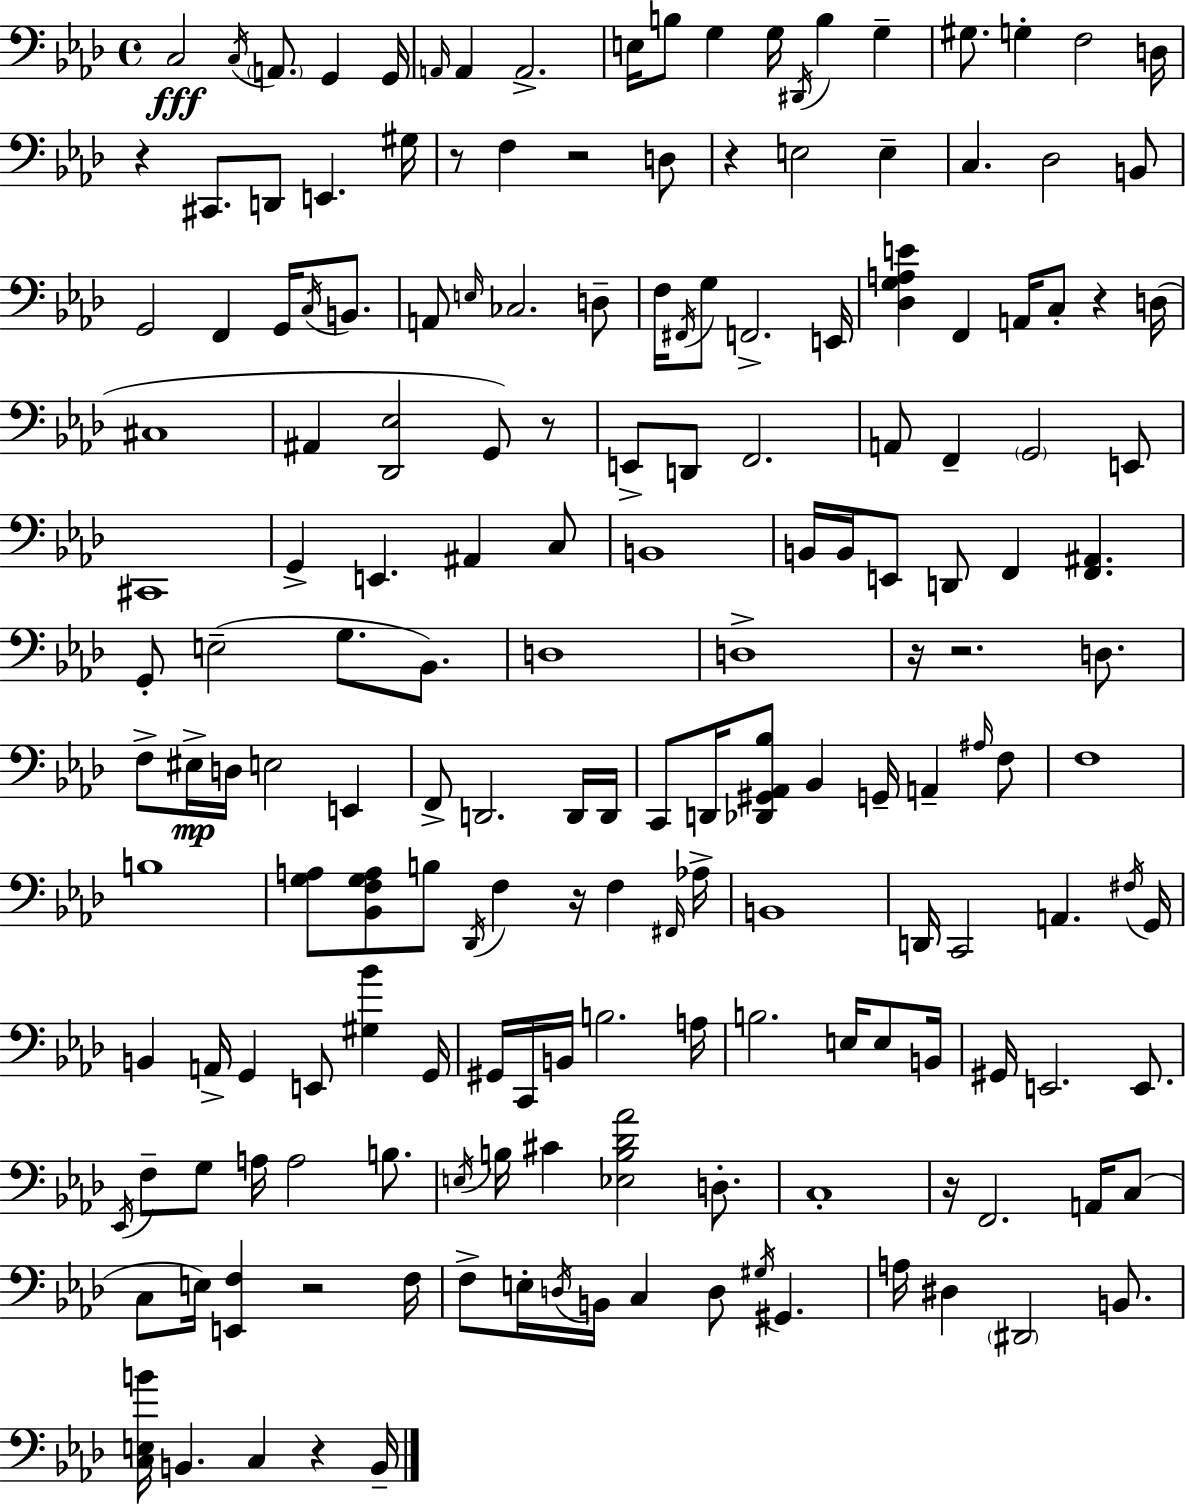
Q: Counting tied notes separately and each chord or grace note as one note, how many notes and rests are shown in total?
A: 177